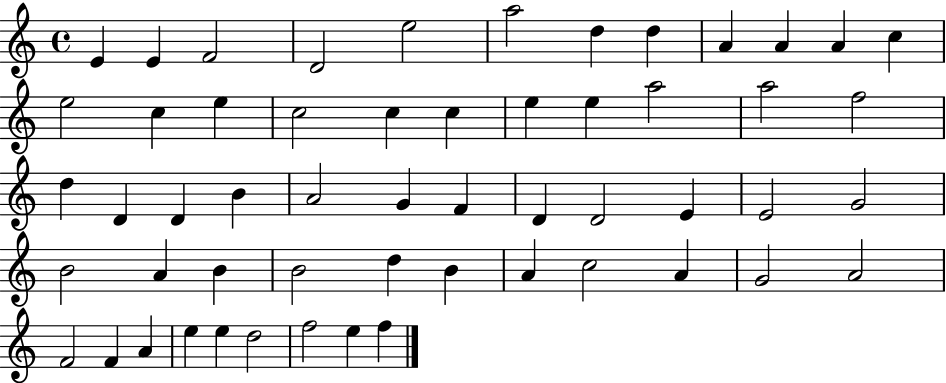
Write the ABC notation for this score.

X:1
T:
M:C
L:1/8
K:C
E2 E2 F4 | D4 e4 | a4 d2 d2 | A2 A2 A2 c2 |
e4 c2 e2 | c4 c2 c2 | e2 e2 a4 | a4 f4 |
d2 D2 D2 B2 | A4 G2 F2 | D2 D4 E2 | E4 G4 |
B4 A2 B2 | B4 d2 B2 | A2 c4 A2 | G4 A4 |
F4 F2 A2 | e2 e2 d4 | f4 e2 f2 |]